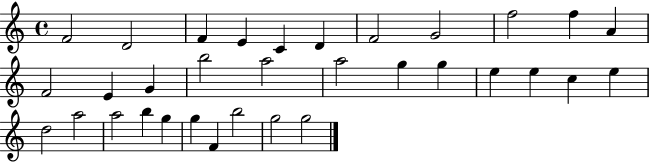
X:1
T:
M:C
L:1/8
K:C
F4 D4 | F2 E2 C2 D2 | F4 G4 | f4 f2 A2 |
F4 E2 G2 | b4 a4 | a4 g2 g2 | e2 e2 c2 e2 |
d4 a4 | a4 b2 g2 | g2 F2 b4 | g4 g4 |]